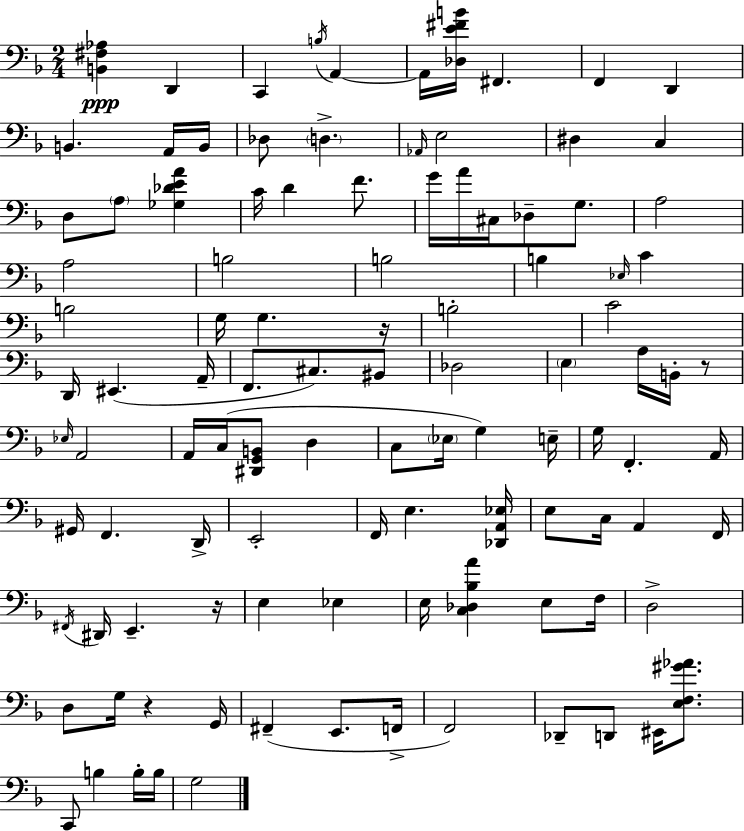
X:1
T:
M:2/4
L:1/8
K:F clef=bass
!ppp![=B,,^F,_A,]2 D,,2 | C,,2 {/=B,/2} A,,2- | A,,/2 [_D,E^F=B]/2 ^F,,3 | F,,2 D,,2 |
=B,,3 A,,/2 =B,,/2 | _D, !accent!=D,3 | {_A,,/2} E,4 | ^D,2 C,2 |
D, A, [_G,_DEA]2 | C/2 D2 F3/2 | G/2 A/2 ^C,/2 !tenuto!_D, G,3/2 | A,4 |
A,4 | =B,4 | =B,4 | =B,2 {_E,/2} C2 |
=B,4 | G,/2 G,3 z/2 | .=B,4 | C4 |
D,,/2 (^E,,3 !tenuto!A,,/2 | F,,3/2 ^C,3/2) ^B,, | _D,4 | E,2 A,/2 .=B,,/2 z |
{_E,/2} A,,4 | A,,/2 (C,/2 [^D,,G,,=B,,] =D,2 | C, _E,/2 G,2) !tenuto!=E,/2 | G,/2 .F,,3 A,,/2 |
^G,,/2 F,,3 !accent!D,,/2 | .E,,4 | F,,/2 E,3 [_D,,A,,_E,]/2 | E, C,/2 A,,2 F,,/2 |
{/^F,,/2} ^D,,/2 !tenuto!E,,3 z/2 | E,2 _E,2 | E,/2 [C,_D,B,A]2 E, F,/2 | !accent!D,4 |
D, G,/2 z2 G,,/2 | (!tenuto!^F,,2 E,,3/2 !accent!=F,,/2 | F,,4) | !tenuto!_D,, =D,, ^E,,/2 [=E,F,^G_A]3/2 |
C,, =B,2 .=B,/2 =B,/2 | G,4 |]